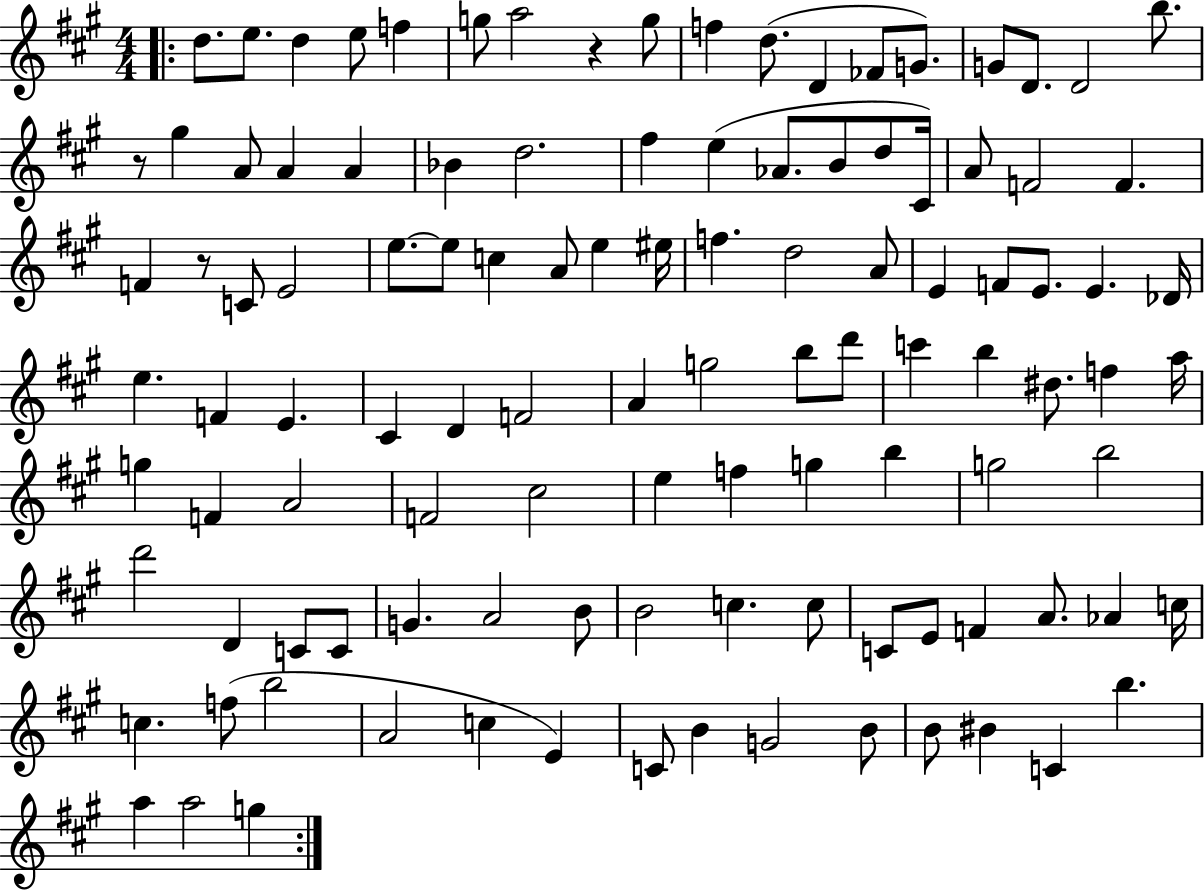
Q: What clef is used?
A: treble